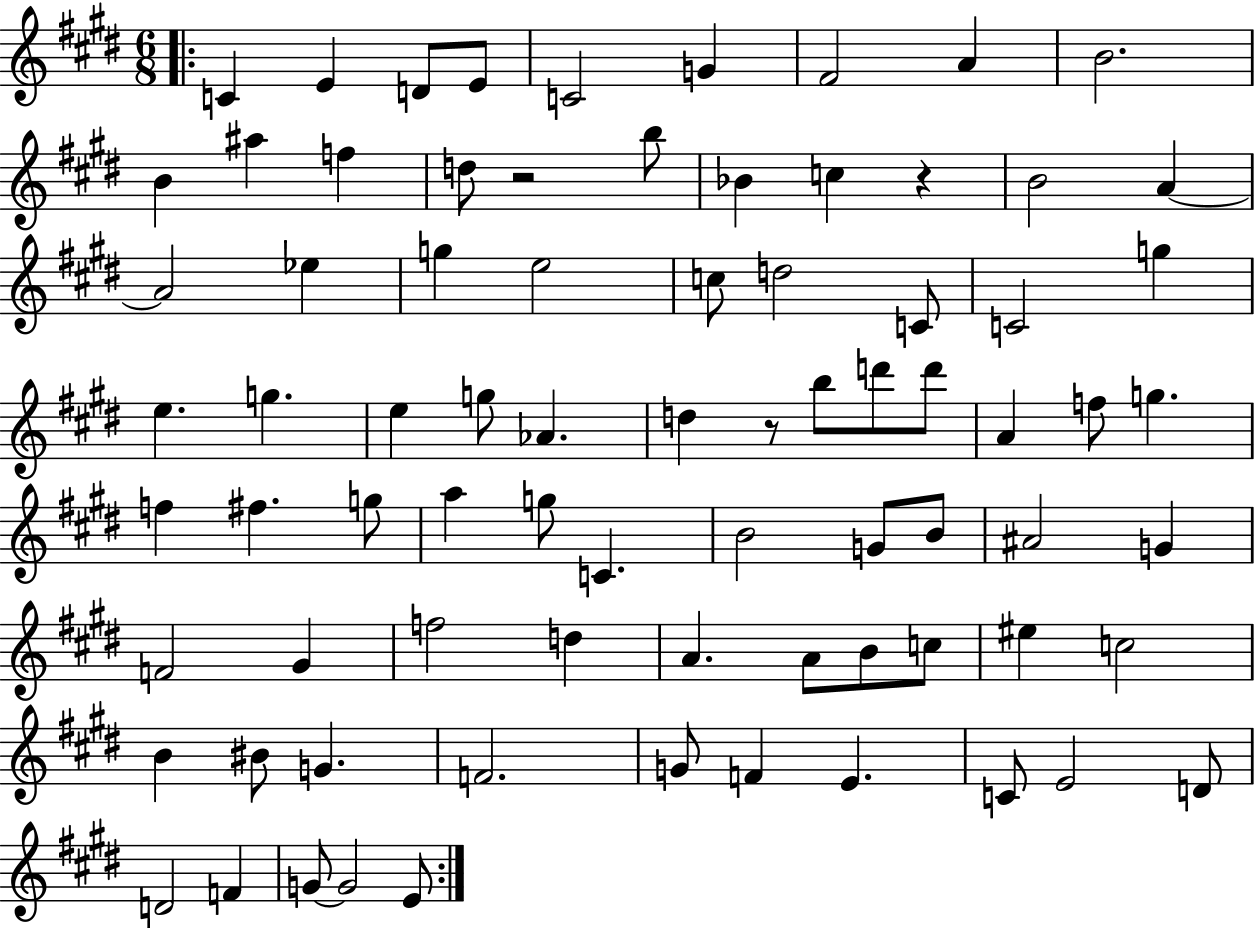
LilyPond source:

{
  \clef treble
  \numericTimeSignature
  \time 6/8
  \key e \major
  \repeat volta 2 { \bar ".|:" c'4 e'4 d'8 e'8 | c'2 g'4 | fis'2 a'4 | b'2. | \break b'4 ais''4 f''4 | d''8 r2 b''8 | bes'4 c''4 r4 | b'2 a'4~ | \break a'2 ees''4 | g''4 e''2 | c''8 d''2 c'8 | c'2 g''4 | \break e''4. g''4. | e''4 g''8 aes'4. | d''4 r8 b''8 d'''8 d'''8 | a'4 f''8 g''4. | \break f''4 fis''4. g''8 | a''4 g''8 c'4. | b'2 g'8 b'8 | ais'2 g'4 | \break f'2 gis'4 | f''2 d''4 | a'4. a'8 b'8 c''8 | eis''4 c''2 | \break b'4 bis'8 g'4. | f'2. | g'8 f'4 e'4. | c'8 e'2 d'8 | \break d'2 f'4 | g'8~ g'2 e'8 | }
}